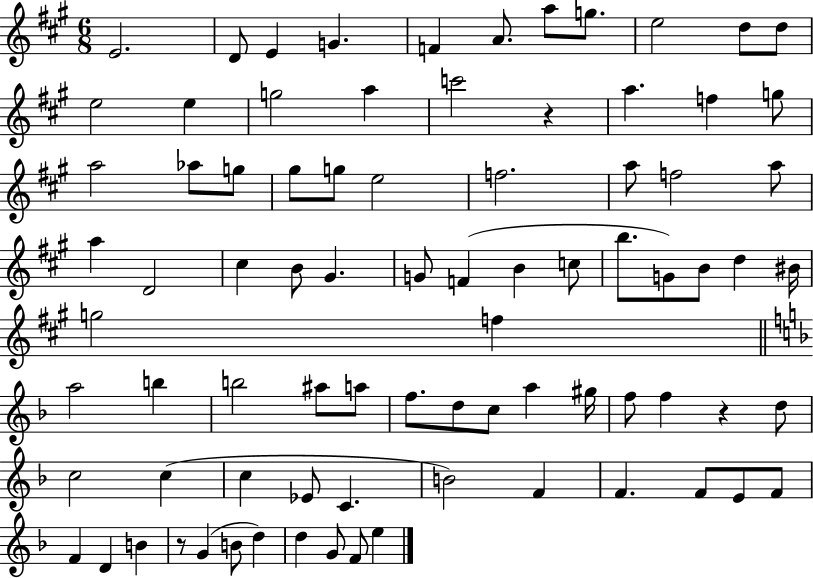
{
  \clef treble
  \numericTimeSignature
  \time 6/8
  \key a \major
  e'2. | d'8 e'4 g'4. | f'4 a'8. a''8 g''8. | e''2 d''8 d''8 | \break e''2 e''4 | g''2 a''4 | c'''2 r4 | a''4. f''4 g''8 | \break a''2 aes''8 g''8 | gis''8 g''8 e''2 | f''2. | a''8 f''2 a''8 | \break a''4 d'2 | cis''4 b'8 gis'4. | g'8 f'4( b'4 c''8 | b''8. g'8) b'8 d''4 bis'16 | \break g''2 f''4 | \bar "||" \break \key d \minor a''2 b''4 | b''2 ais''8 a''8 | f''8. d''8 c''8 a''4 gis''16 | f''8 f''4 r4 d''8 | \break c''2 c''4( | c''4 ees'8 c'4. | b'2) f'4 | f'4. f'8 e'8 f'8 | \break f'4 d'4 b'4 | r8 g'4( b'8 d''4) | d''4 g'8 f'8 e''4 | \bar "|."
}